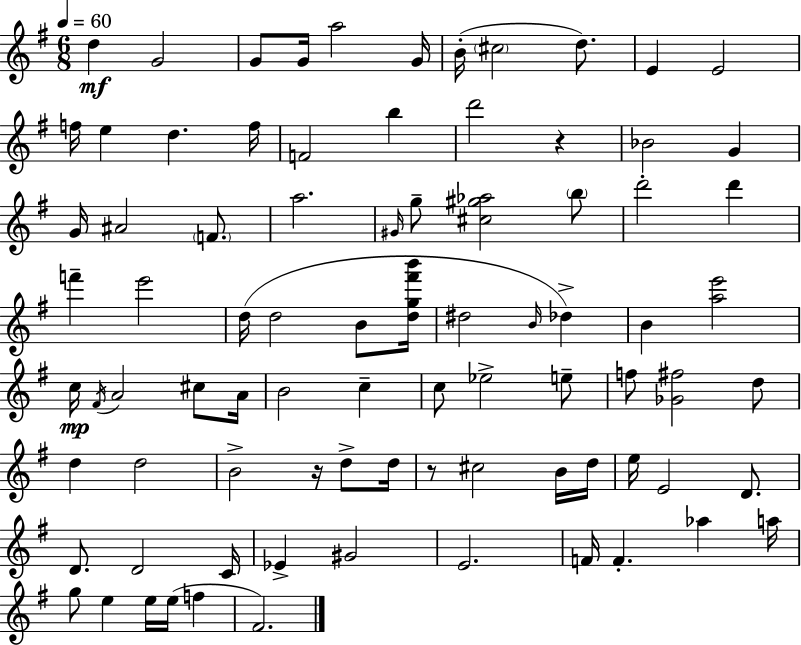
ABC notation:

X:1
T:
M:6/8
L:1/8
Q:1/4=60
K:G
!mf!d2 G4 | G G/2 a4 G/2 | (.B/2 ^c4 d3/2) | E2 E4 |
=f/2 e2 d3 =f/2 | =F4 b2 | d'4 z2 | _B4 G2 |
G/2 ^A4 =F3/2 | a6 | {^G/2} !tenuto!=g [^c^g_a]4 b | .d'4 d'2 |
!tenuto!=f'2 e'4 | (d/2 d4 B [dgf'b']/2 | ^d4 {B/2} !accent!_d2) | B2 [ae']4 |
!mp!c/2 {/F/2} A4 ^c A/2 | B4 !tenuto!c2 | c !accent!_e4 !tenuto!=e | =f [_G^f]4 d |
d2 d4 | !accent!B4 z/2 !accent!d d/2 | z ^c4 B/2 d/2 | e/2 E4 D3/2 |
D3/2 D4 C/2 | !accent!_E2 ^G4 | E6 | =F/2 .=F3 _a2 =a/2 |
g e2 e/2 (e/2 =f2 | F6) |]